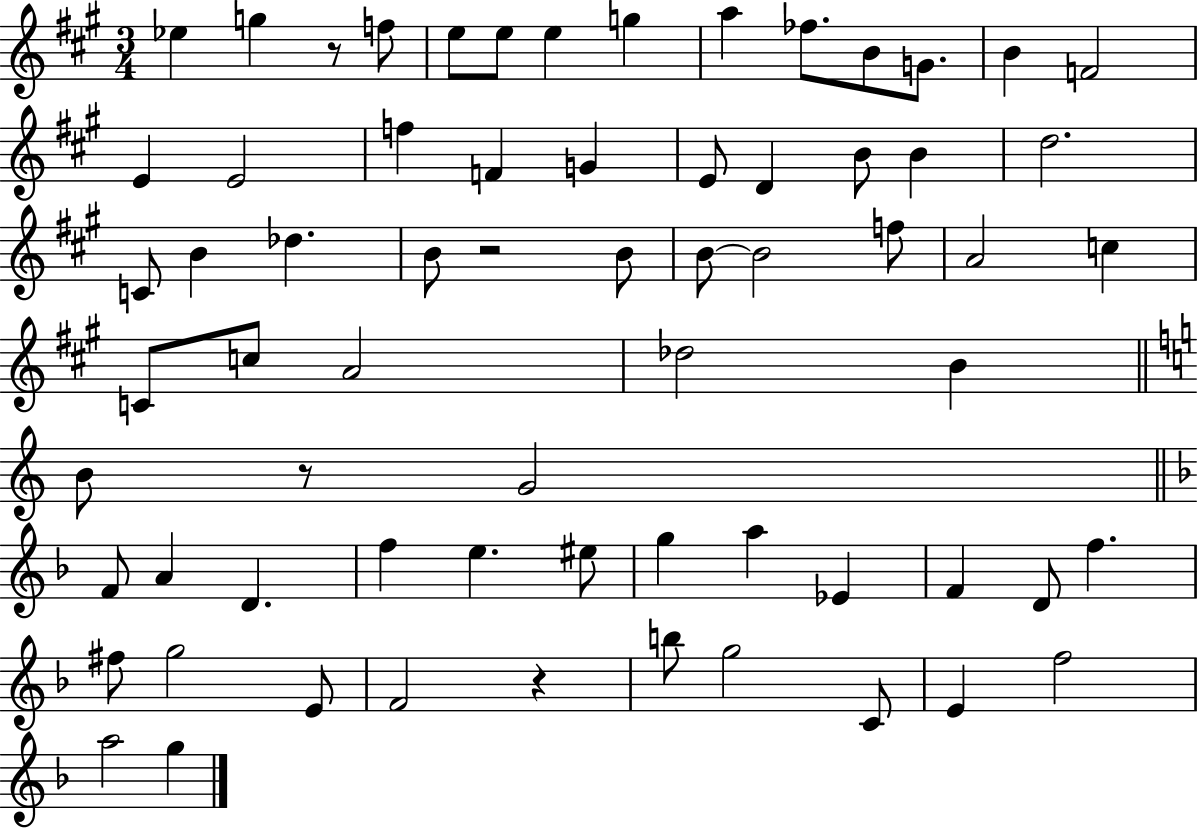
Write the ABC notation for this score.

X:1
T:
M:3/4
L:1/8
K:A
_e2 =g2 z =f | e e e2 =g2 | a2 _f3/2 B =G3/2 | B2 =F4 |
E2 E4 | =f2 =F2 =G2 | E D2 B B2 | d6 |
=C B2 _d3 | B z4 B | B- B4 =f | A4 =c2 |
=C =c A4 | _d4 B2 ||
K:C
B z G4 ||
K:Dm
F A2 D3 | f2 e3 ^e | g2 a2 _E2 | F2 D f3 |
^f g4 E | F4 z2 | =b g4 C | E2 f4 |
a4 g2 |]